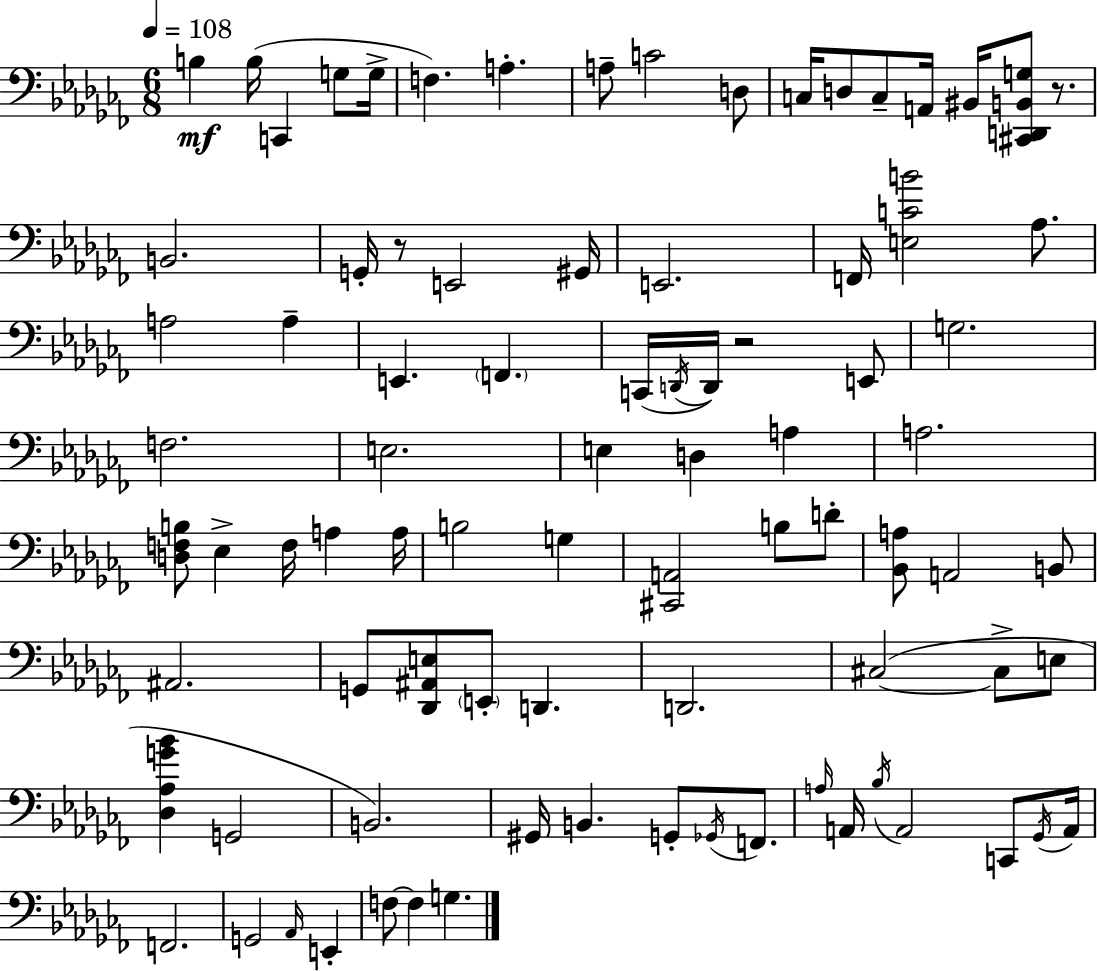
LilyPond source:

{
  \clef bass
  \numericTimeSignature
  \time 6/8
  \key aes \minor
  \tempo 4 = 108
  b4\mf b16( c,4 g8 g16-> | f4.) a4.-. | a8-- c'2 d8 | c16 d8 c8-- a,16 bis,16 <cis, d, b, g>8 r8. | \break b,2. | g,16-. r8 e,2 gis,16 | e,2. | f,16 <e c' b'>2 aes8. | \break a2 a4-- | e,4. \parenthesize f,4. | c,16( \acciaccatura { d,16 } d,16) r2 e,8 | g2. | \break f2. | e2. | e4 d4 a4 | a2. | \break <d f b>8 ees4-> f16 a4 a16 | b2 g4 | <cis, a,>2 b8 d'8-. | <bes, a>8 a,2 b,8 | \break ais,2. | g,8 <des, ais, e>8 \parenthesize e,8-. d,4. | d,2. | cis2~( cis8-> e8 | \break <des aes g' bes'>4 g,2 | b,2.) | gis,16 b,4. g,8-. \acciaccatura { ges,16 } f,8. | \grace { a16 } a,16 \acciaccatura { bes16 } a,2 c,8 \acciaccatura { ges,16 } a,16 | \break f,2. | g,2 \grace { aes,16 } e,4-. | f8~ f4 g4. | \bar "|."
}